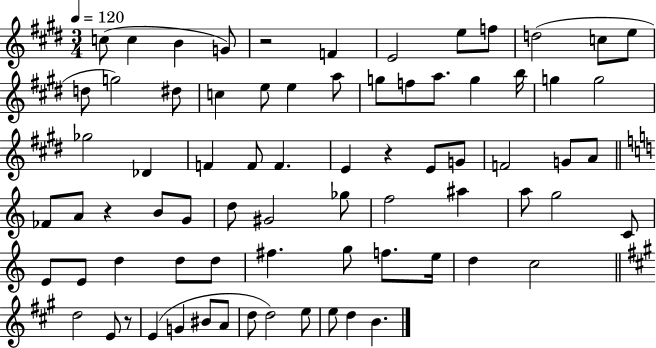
{
  \clef treble
  \numericTimeSignature
  \time 3/4
  \key e \major
  \tempo 4 = 120
  c''8( c''4 b'4 g'8) | r2 f'4 | e'2 e''8 f''8 | d''2( c''8 e''8 | \break d''8 g''2) dis''8 | c''4 e''8 e''4 a''8 | g''8 f''8 a''8. g''4 b''16 | g''4 g''2 | \break ges''2 des'4 | f'4 f'8 f'4. | e'4 r4 e'8 g'8 | f'2 g'8 a'8 | \break \bar "||" \break \key c \major fes'8 a'8 r4 b'8 g'8 | d''8 gis'2 ges''8 | f''2 ais''4 | a''8 g''2 c'8 | \break e'8 e'8 d''4 d''8 d''8 | fis''4. g''8 f''8. e''16 | d''4 c''2 | \bar "||" \break \key a \major d''2 e'8 r8 | e'4( g'4 bis'8 a'8 | d''8 d''2) e''8 | e''8 d''4 b'4. | \break \bar "|."
}